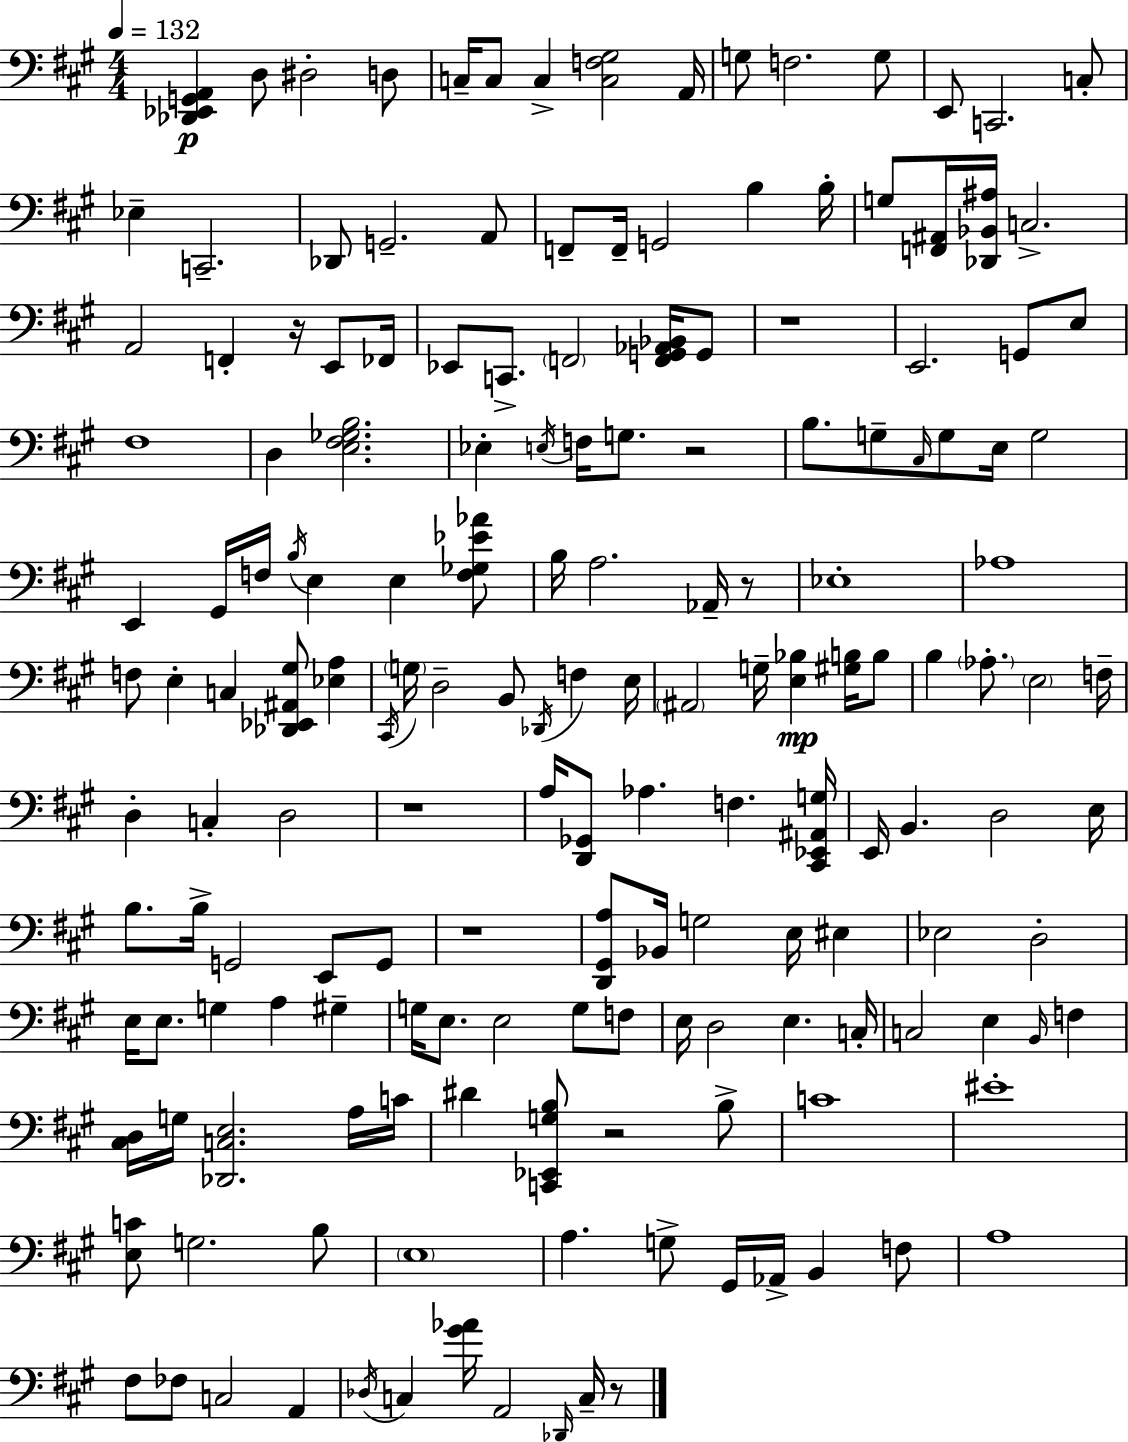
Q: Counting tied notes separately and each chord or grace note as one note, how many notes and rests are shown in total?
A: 168